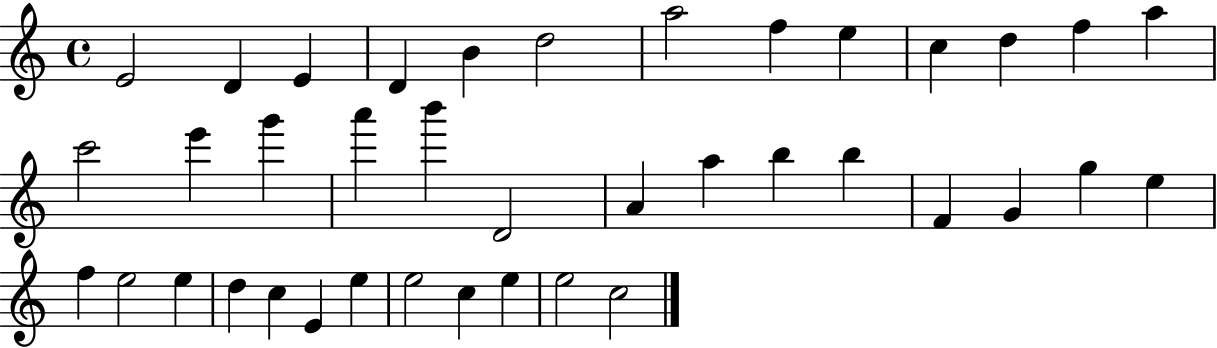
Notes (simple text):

E4/h D4/q E4/q D4/q B4/q D5/h A5/h F5/q E5/q C5/q D5/q F5/q A5/q C6/h E6/q G6/q A6/q B6/q D4/h A4/q A5/q B5/q B5/q F4/q G4/q G5/q E5/q F5/q E5/h E5/q D5/q C5/q E4/q E5/q E5/h C5/q E5/q E5/h C5/h